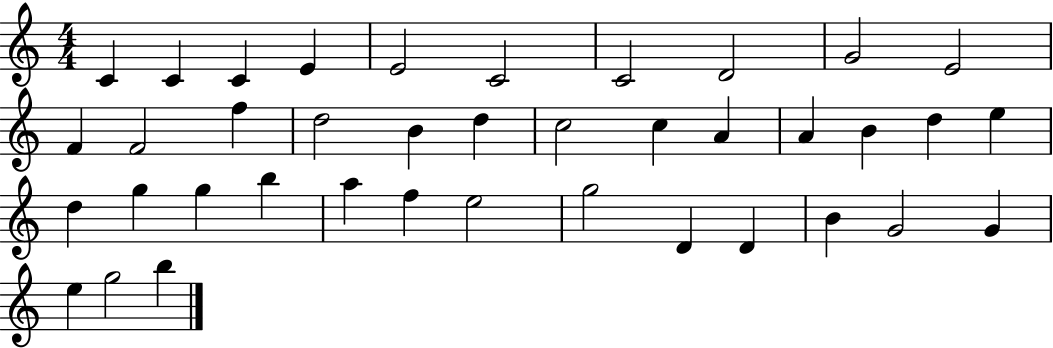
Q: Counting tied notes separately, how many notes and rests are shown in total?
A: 39